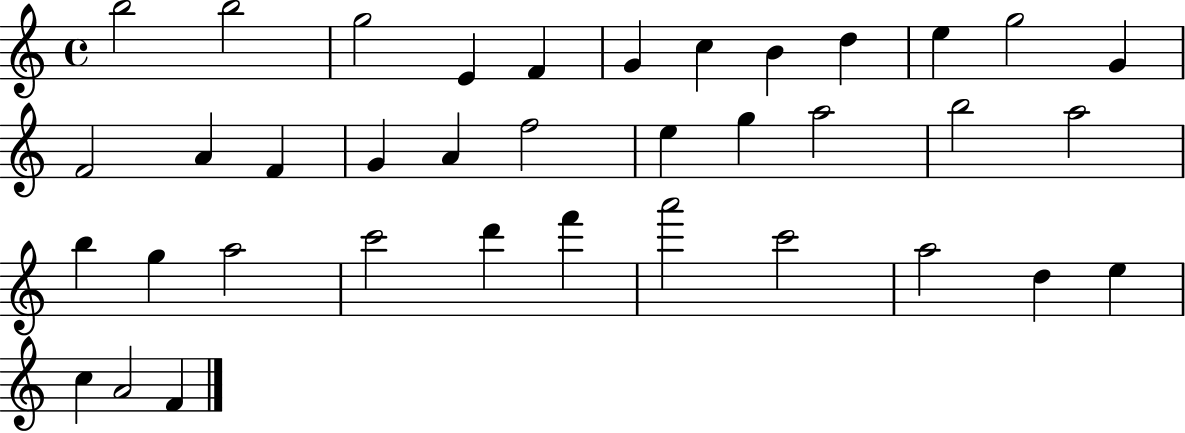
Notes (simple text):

B5/h B5/h G5/h E4/q F4/q G4/q C5/q B4/q D5/q E5/q G5/h G4/q F4/h A4/q F4/q G4/q A4/q F5/h E5/q G5/q A5/h B5/h A5/h B5/q G5/q A5/h C6/h D6/q F6/q A6/h C6/h A5/h D5/q E5/q C5/q A4/h F4/q